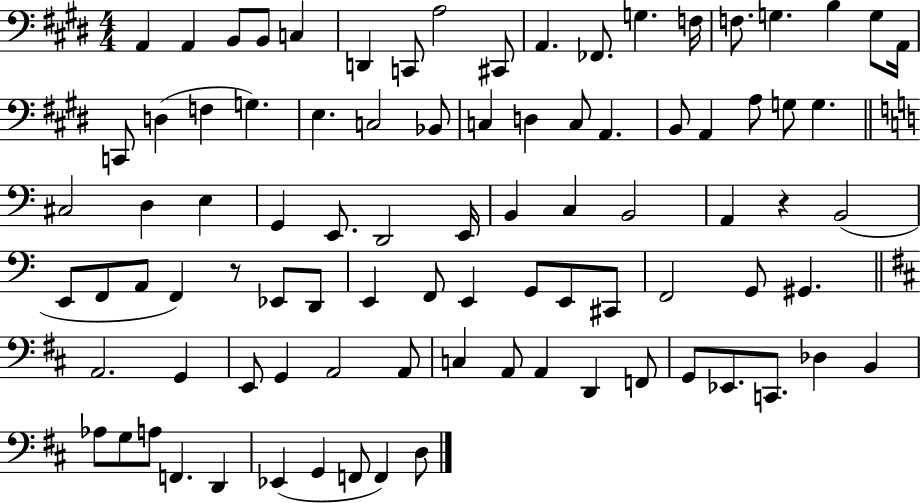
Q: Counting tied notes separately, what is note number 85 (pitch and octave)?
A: F2